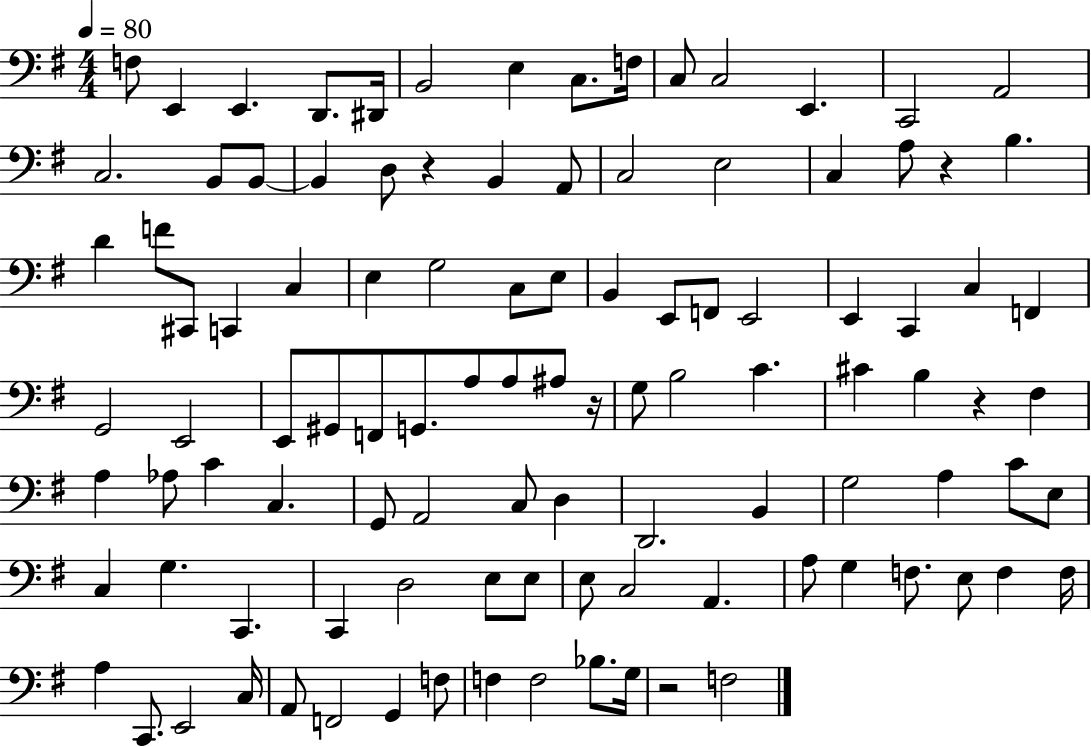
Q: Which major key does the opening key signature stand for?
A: G major